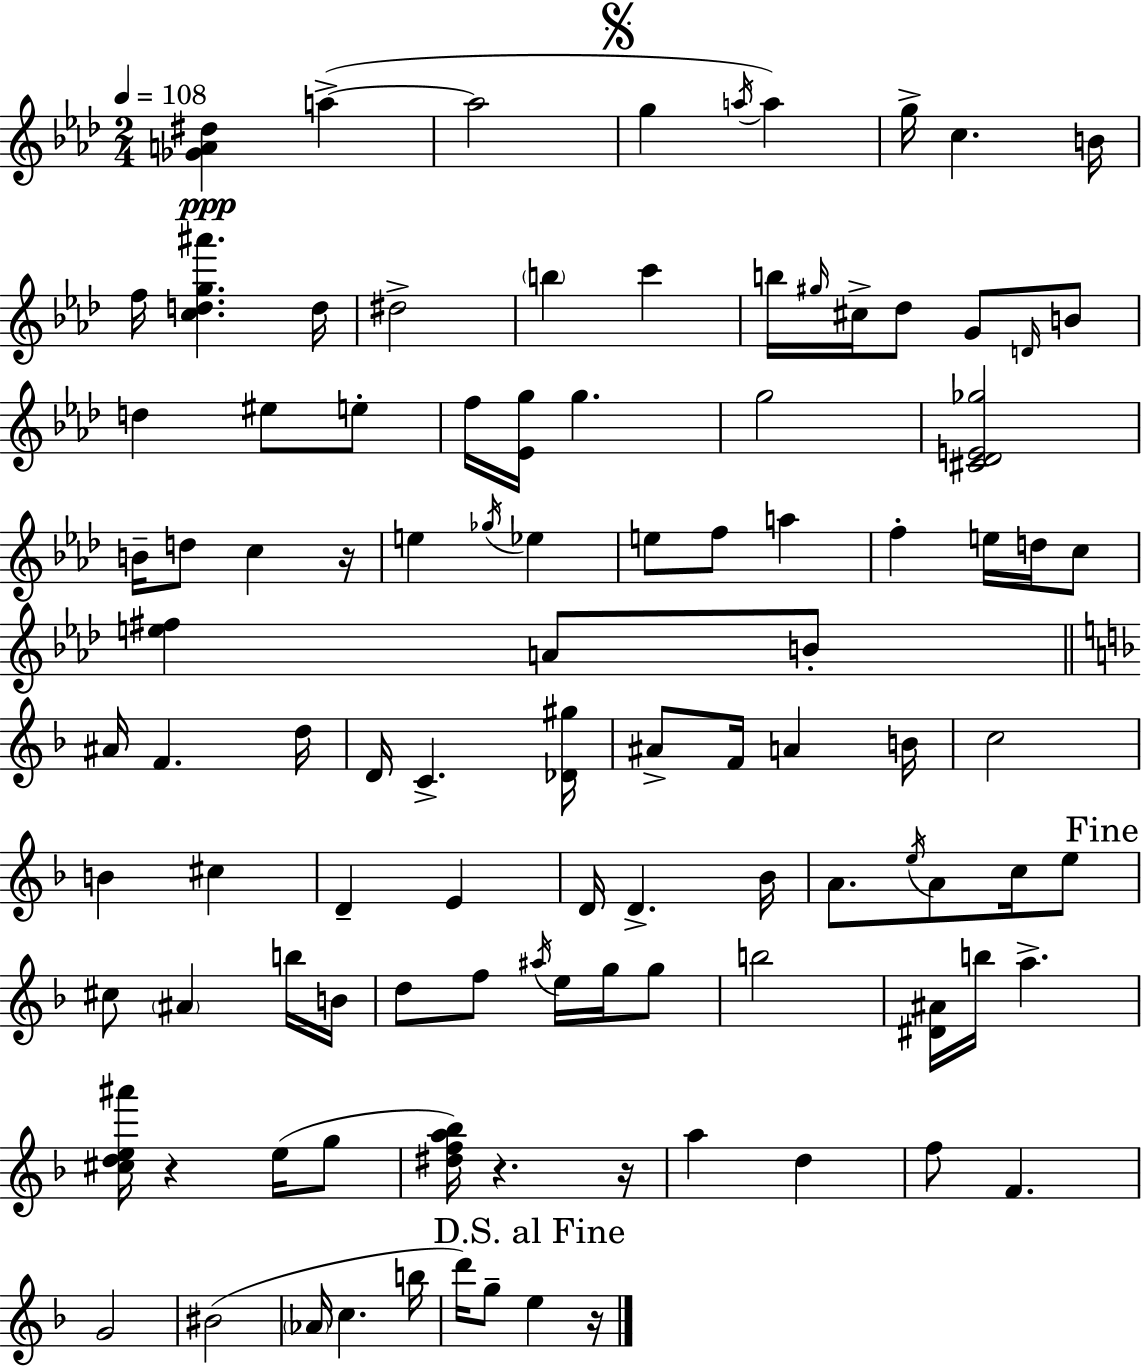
X:1
T:
M:2/4
L:1/8
Q:1/4=108
K:Fm
!ppp![_G=A^d]2 (!accent!=a2- | =a4 !segno!| g2 {/=a/2} =a2) | !accent!g/2 c3 =B/2 |
f/2 [c=dg^a']3 =d/2 | !accent!^d4 | =b2 c'2 | =b/2 {^g/2} !accent!^c/2 d =G {=D/2} =B |
=d2 ^e .=e | f/2 [Eg]/2 g3 | g4 | [^CD=E_g]4 |
!tenuto!=B/2 =d c2 z/2 | =e2 {/_g/2} _e2 | =e f =a2 | .f2 =e/2 =d/2 c |
[=e^f]2 =A .=B ||
K:Dm
^A/2 F3 d/2 | D/2 !accent!C3 [_D^g]/2 | !accent!^A F/2 =A2 =B/2 | c4 |
=B2 ^c2 | !tenuto!D2 E2 | D/2 !accent!D3 B/2 | A3/2 {/e/2} A c/2 e "^Fine"|
^c ^A2 =b/2 =B/2 | d f {/^a/2} e/2 g/2 g | =b4 | [^D^A]/2 =b/2 !accent!=a3 |
[^cde^a']/2 z2 (e/2 g | [^dfab]/2) z3 z/2 | a2 d2 | f F3 |
G4 | (^B4 | _A/2 c3 =b/2 | d'/2) !tenuto!g e2 z/2 "^D.S. al Fine"|]